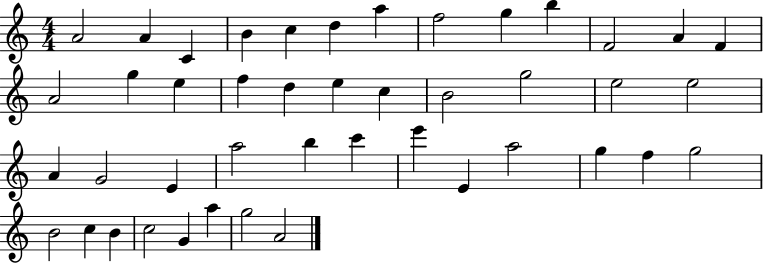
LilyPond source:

{
  \clef treble
  \numericTimeSignature
  \time 4/4
  \key c \major
  a'2 a'4 c'4 | b'4 c''4 d''4 a''4 | f''2 g''4 b''4 | f'2 a'4 f'4 | \break a'2 g''4 e''4 | f''4 d''4 e''4 c''4 | b'2 g''2 | e''2 e''2 | \break a'4 g'2 e'4 | a''2 b''4 c'''4 | e'''4 e'4 a''2 | g''4 f''4 g''2 | \break b'2 c''4 b'4 | c''2 g'4 a''4 | g''2 a'2 | \bar "|."
}